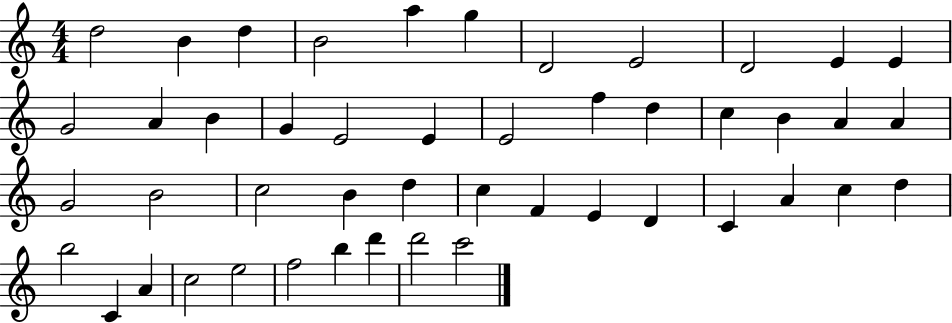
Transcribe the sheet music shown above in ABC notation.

X:1
T:
M:4/4
L:1/8
K:C
d4 B2 d2 | B4 a2 g2 | D4 E4 | D4 E2 E2 |
G4 A2 B2 | G2 E4 E2 | E4 f2 d2 | c2 B2 A2 A2 |
G4 B4 | c4 B2 d2 | c2 F2 E2 D2 | C2 A2 c2 d2 |
b4 C2 A2 | c4 e4 | f4 b2 d'2 | d'4 c'4 |]